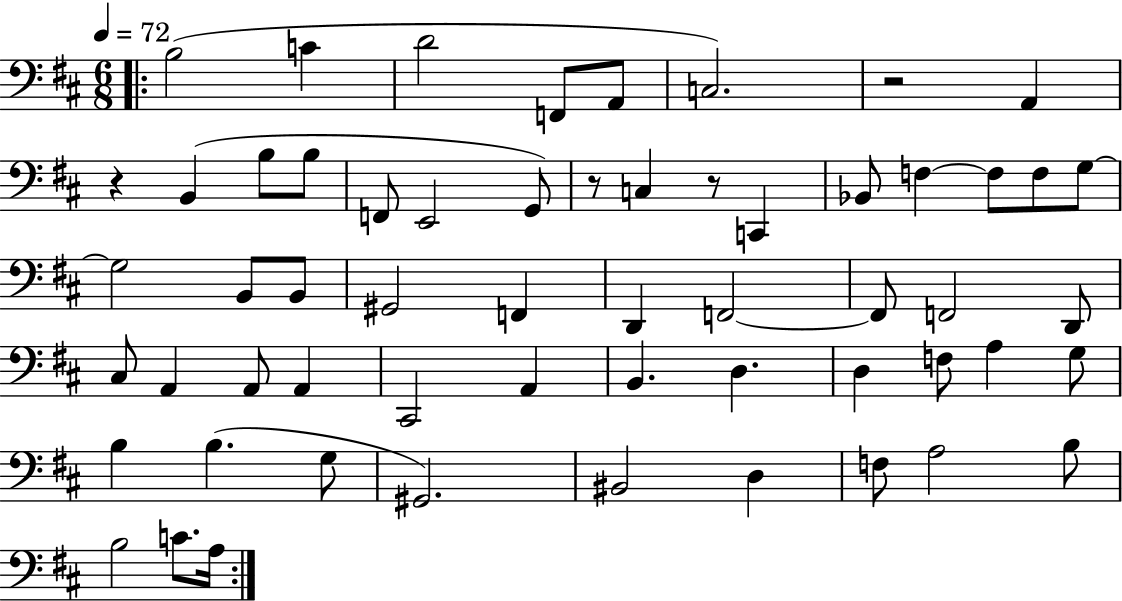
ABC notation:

X:1
T:
M:6/8
L:1/8
Q:1/4=72
K:D clef=bass
|: (B,4 =C2 | D4 =F,, A,, | =C,6) | z4 A,,2 |
z2 (B,,2 B, B, | =F,, E,,4 G,,) | z =C,2 z =C,,2 | _B,, =F,2- =F, =F, G,- |
G,4 B,, B,, | ^G,,4 =F,,2 | D,,2 =F,,4- | =F,, =F,,4 D,, |
C, A,,2 A,, A,,2 | C,,4 A,,2 | B,,3 D,3 | D,2 =F, A,2 G, |
B,2 (B,3 G, | ^G,,6) | ^B,,4 D,2 | =F, A,4 B, |
B,4 =C3/2 A,/2 :|